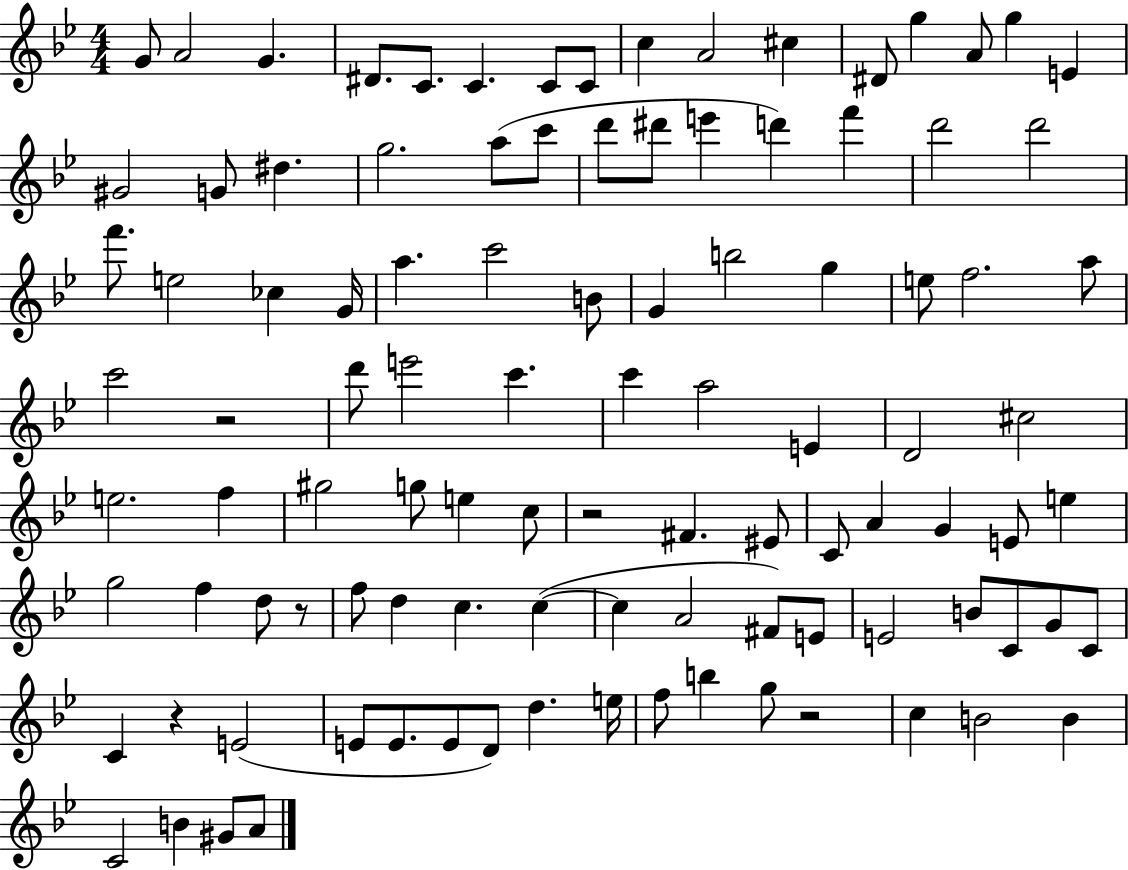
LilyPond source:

{
  \clef treble
  \numericTimeSignature
  \time 4/4
  \key bes \major
  g'8 a'2 g'4. | dis'8. c'8. c'4. c'8 c'8 | c''4 a'2 cis''4 | dis'8 g''4 a'8 g''4 e'4 | \break gis'2 g'8 dis''4. | g''2. a''8( c'''8 | d'''8 dis'''8 e'''4 d'''4) f'''4 | d'''2 d'''2 | \break f'''8. e''2 ces''4 g'16 | a''4. c'''2 b'8 | g'4 b''2 g''4 | e''8 f''2. a''8 | \break c'''2 r2 | d'''8 e'''2 c'''4. | c'''4 a''2 e'4 | d'2 cis''2 | \break e''2. f''4 | gis''2 g''8 e''4 c''8 | r2 fis'4. eis'8 | c'8 a'4 g'4 e'8 e''4 | \break g''2 f''4 d''8 r8 | f''8 d''4 c''4. c''4~( | c''4 a'2 fis'8) e'8 | e'2 b'8 c'8 g'8 c'8 | \break c'4 r4 e'2( | e'8 e'8. e'8 d'8) d''4. e''16 | f''8 b''4 g''8 r2 | c''4 b'2 b'4 | \break c'2 b'4 gis'8 a'8 | \bar "|."
}